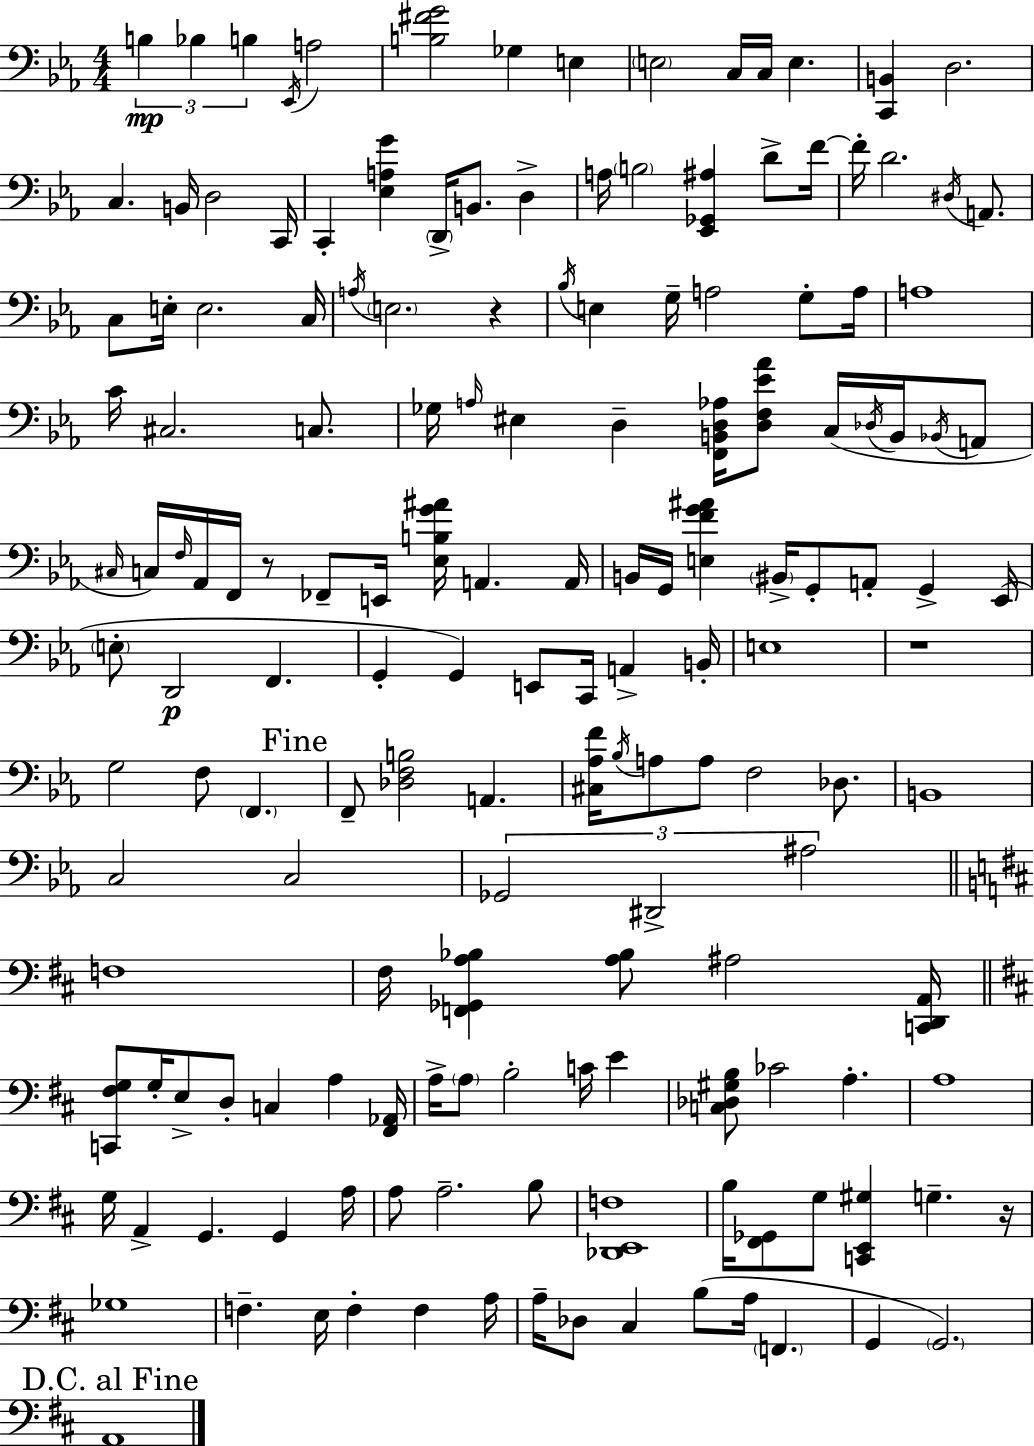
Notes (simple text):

3(B3/q Bb3/q B3/q) {Eb2/s} A3/h [B3,F#4,G4]/h Gb3/q E3/q E3/h C3/s C3/s E3/q. [C2,B2]/q D3/h. C3/q. B2/s D3/h C2/s C2/q [Eb3,A3,G4]/q D2/s B2/e. D3/q A3/s B3/h [Eb2,Gb2,A#3]/q D4/e F4/s F4/s D4/h. {D#3/s} A2/e. C3/e E3/s E3/h. C3/s {A3/s} E3/h. R/q {Bb3/s} E3/q G3/s A3/h G3/e A3/s A3/w C4/s C#3/h. C3/e. Gb3/s {A3/s} E#3/q D3/q [F2,B2,D3,Ab3]/s [D3,F3,Eb4,Ab4]/e C3/s {Db3/s} B2/s {Bb2/s} A2/e {C#3/s} C3/s {F3/s} Ab2/s F2/s R/e Fb2/e E2/s [Eb3,B3,G4,A#4]/s A2/q. A2/s B2/s G2/s [E3,F4,G4,A#4]/q B#2/s G2/e A2/e G2/q Eb2/s E3/e D2/h F2/q. G2/q G2/q E2/e C2/s A2/q B2/s E3/w R/w G3/h F3/e F2/q. F2/e [Db3,F3,B3]/h A2/q. [C#3,Ab3,F4]/s {Bb3/s} A3/e A3/e F3/h Db3/e. B2/w C3/h C3/h 3(Gb2/h D#2/h A#3/h) F3/w F#3/s [F2,Gb2,A3,Bb3]/q [A3,Bb3]/e A#3/h [C2,D2,A2]/s [C2,F#3,G3]/e G3/s E3/e D3/e C3/q A3/q [F#2,Ab2]/s A3/s A3/e B3/h C4/s E4/q [C3,Db3,G#3,B3]/e Cb4/h A3/q. A3/w G3/s A2/q G2/q. G2/q A3/s A3/e A3/h. B3/e [Db2,E2,F3]/w B3/s [F#2,Gb2]/e G3/e [C2,E2,G#3]/q G3/q. R/s Gb3/w F3/q. E3/s F3/q F3/q A3/s A3/s Db3/e C#3/q B3/e A3/s F2/q. G2/q G2/h. A2/w